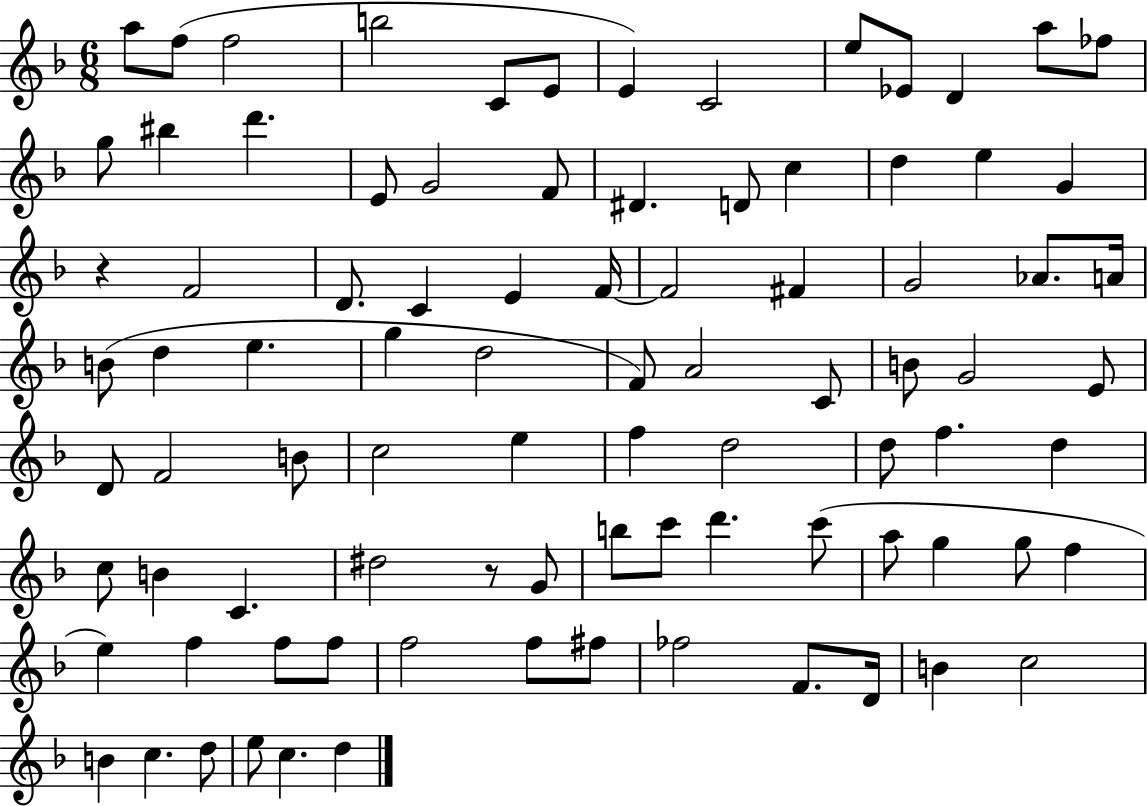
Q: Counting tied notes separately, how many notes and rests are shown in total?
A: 89